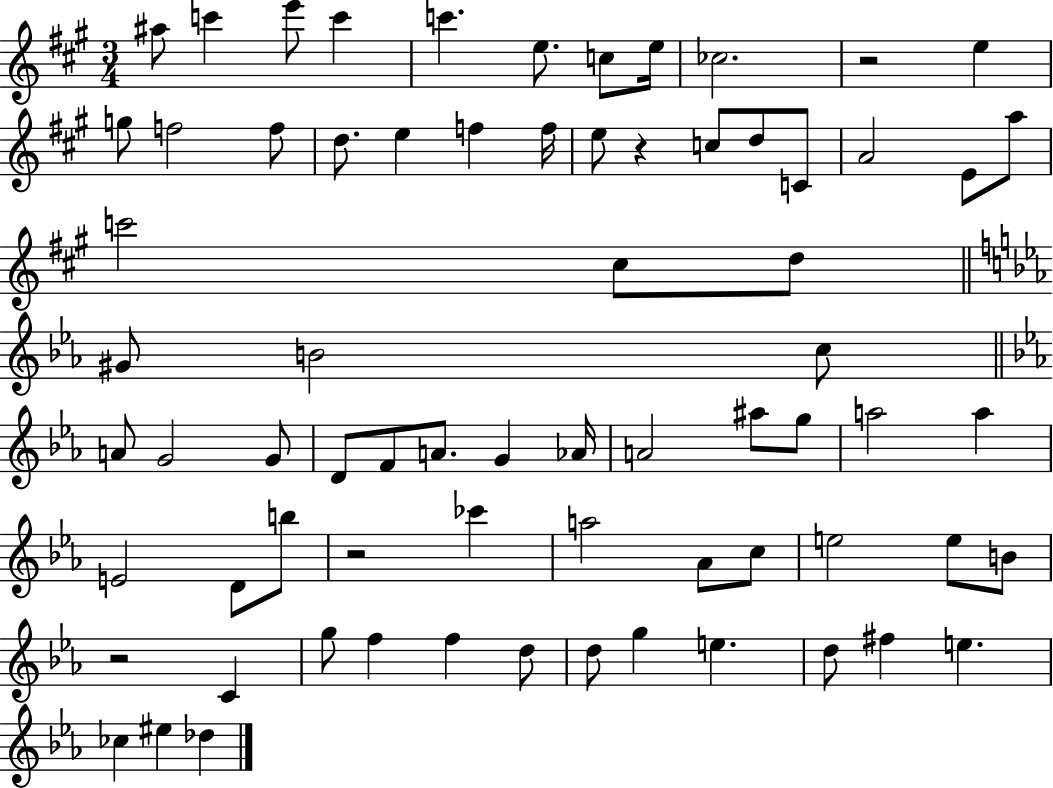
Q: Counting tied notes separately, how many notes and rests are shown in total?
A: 71